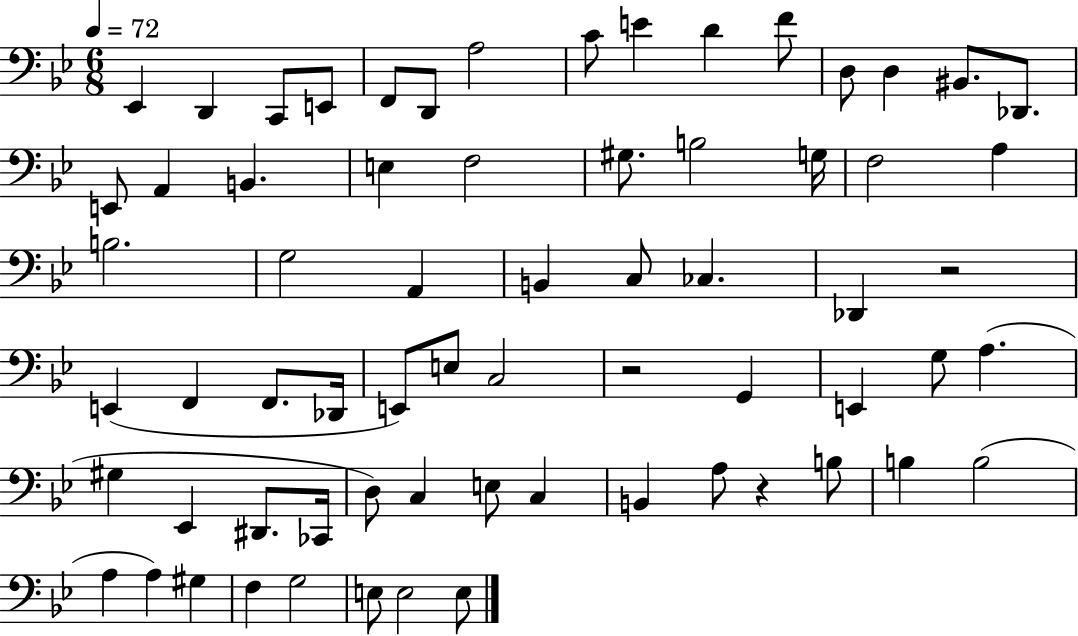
{
  \clef bass
  \numericTimeSignature
  \time 6/8
  \key bes \major
  \tempo 4 = 72
  ees,4 d,4 c,8 e,8 | f,8 d,8 a2 | c'8 e'4 d'4 f'8 | d8 d4 bis,8. des,8. | \break e,8 a,4 b,4. | e4 f2 | gis8. b2 g16 | f2 a4 | \break b2. | g2 a,4 | b,4 c8 ces4. | des,4 r2 | \break e,4( f,4 f,8. des,16 | e,8) e8 c2 | r2 g,4 | e,4 g8 a4.( | \break gis4 ees,4 dis,8. ces,16 | d8) c4 e8 c4 | b,4 a8 r4 b8 | b4 b2( | \break a4 a4) gis4 | f4 g2 | e8 e2 e8 | \bar "|."
}